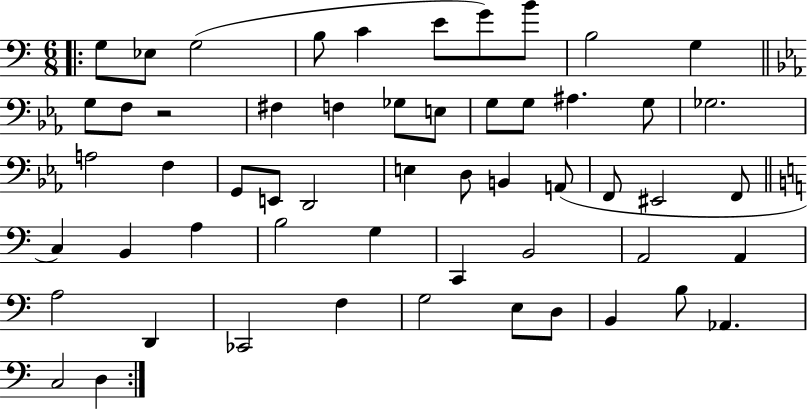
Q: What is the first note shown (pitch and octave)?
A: G3